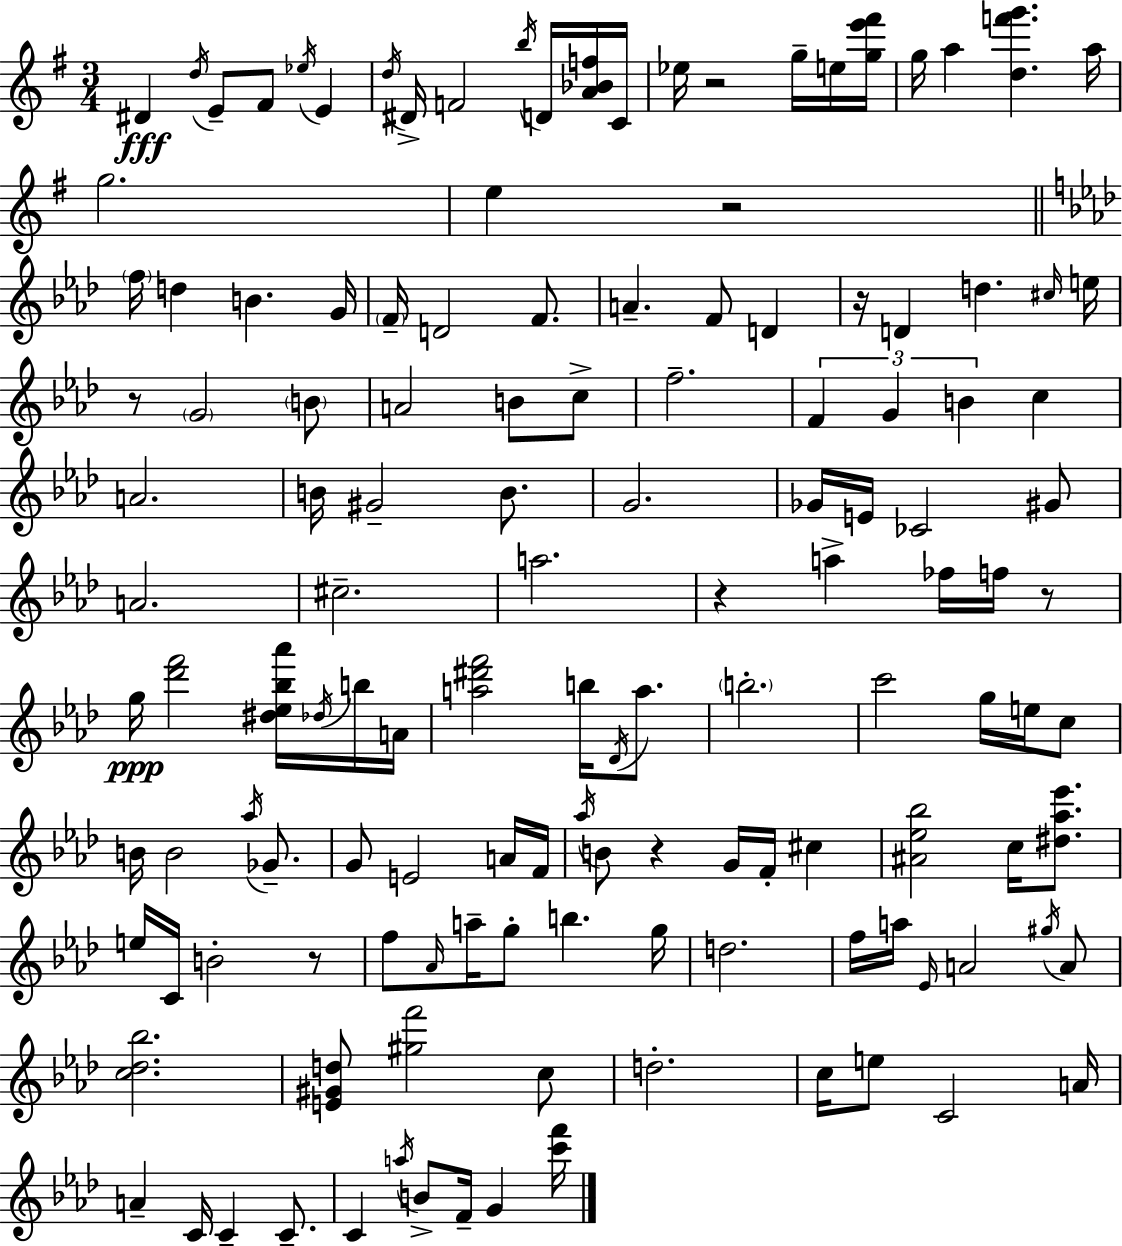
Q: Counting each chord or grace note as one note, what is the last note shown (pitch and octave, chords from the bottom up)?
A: [C6,F6]